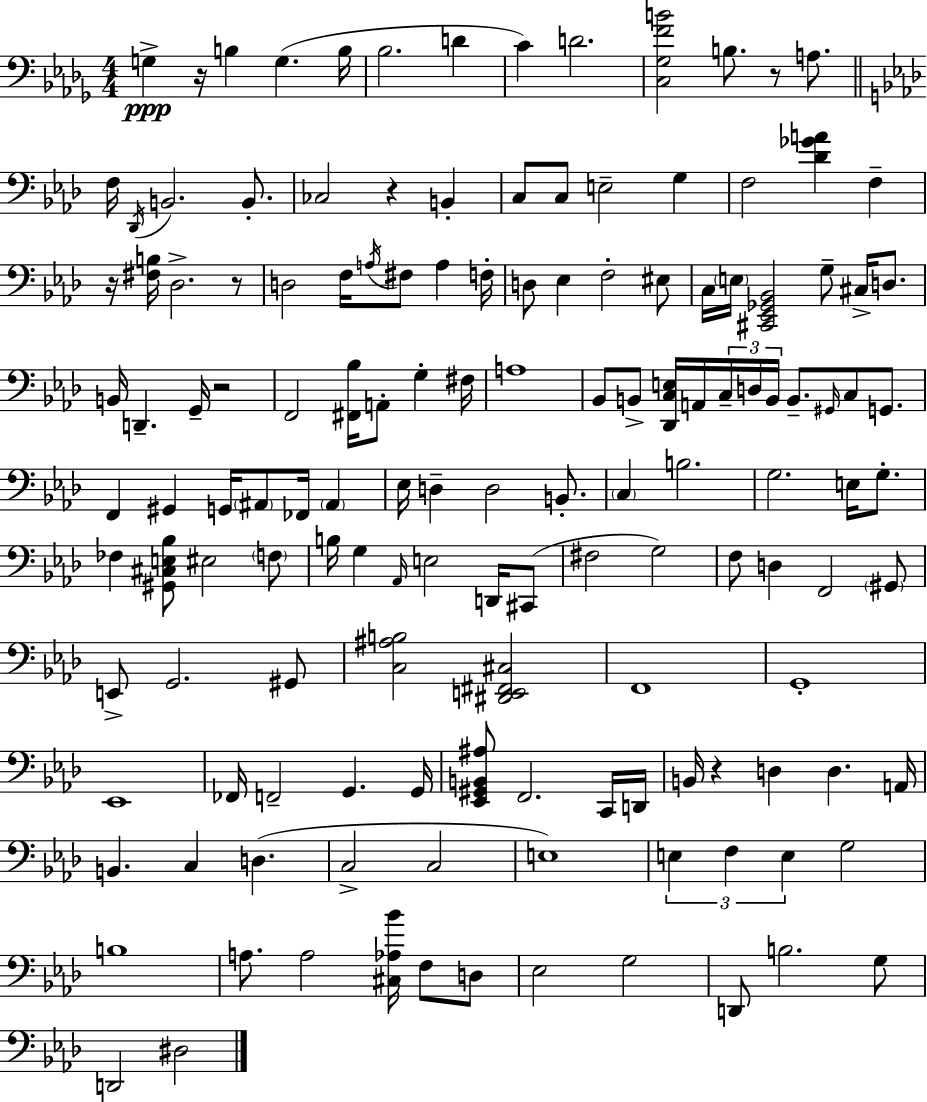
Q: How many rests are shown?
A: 7